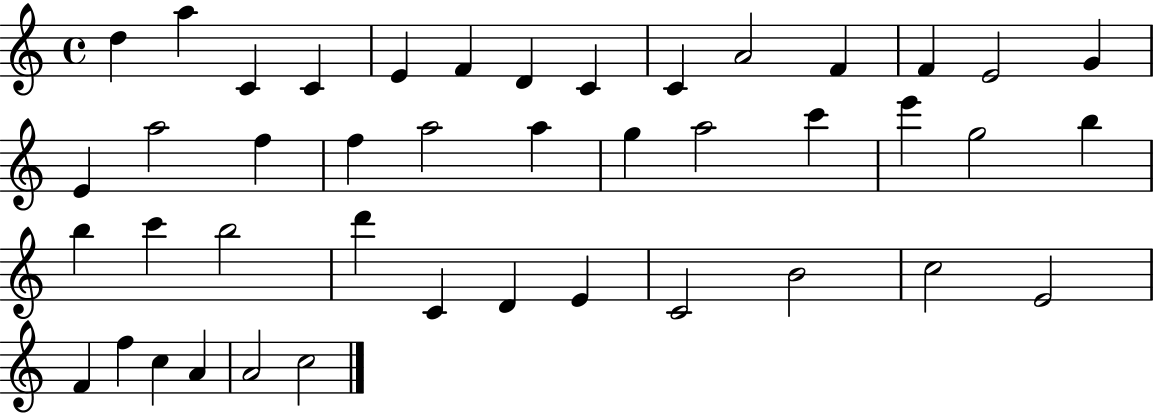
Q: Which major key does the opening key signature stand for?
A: C major